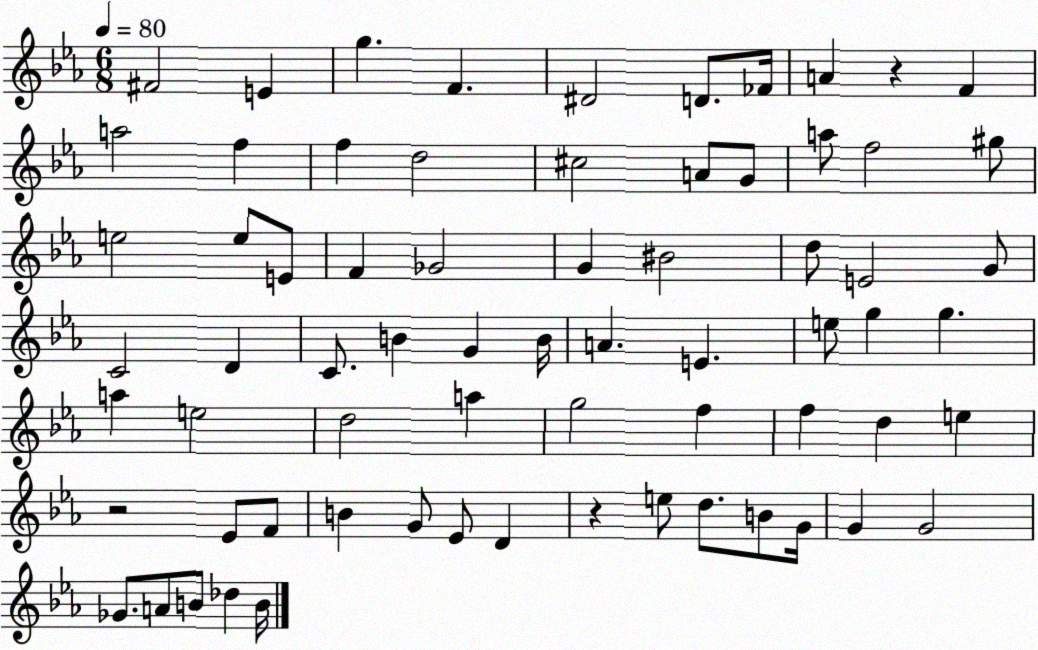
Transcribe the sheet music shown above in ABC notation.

X:1
T:
M:6/8
L:1/8
Q:1/4=80
K:Eb
^F4 =E2 | g3 F3 | ^D4 =D3/2 _F/2 | =A2 z2 F2 |
=a4 f2 | f2 d4 | ^c4 =A G | =a f4 ^g |
=e4 =e =E | F2 _G4 | G2 ^B4 | d =E4 G |
C4 D2 | C3/2 =B2 G2 =B/2 | =A3 =E3 | =e g2 g3 |
=a2 =e4 | d4 =a2 | g4 f2 | f2 d2 =e2 |
z4 E F | =B2 G E D2 | z2 =e d3/2 =B G/2 | G2 G4 |
_G3/2 =A =B _d2 =B/2 |]